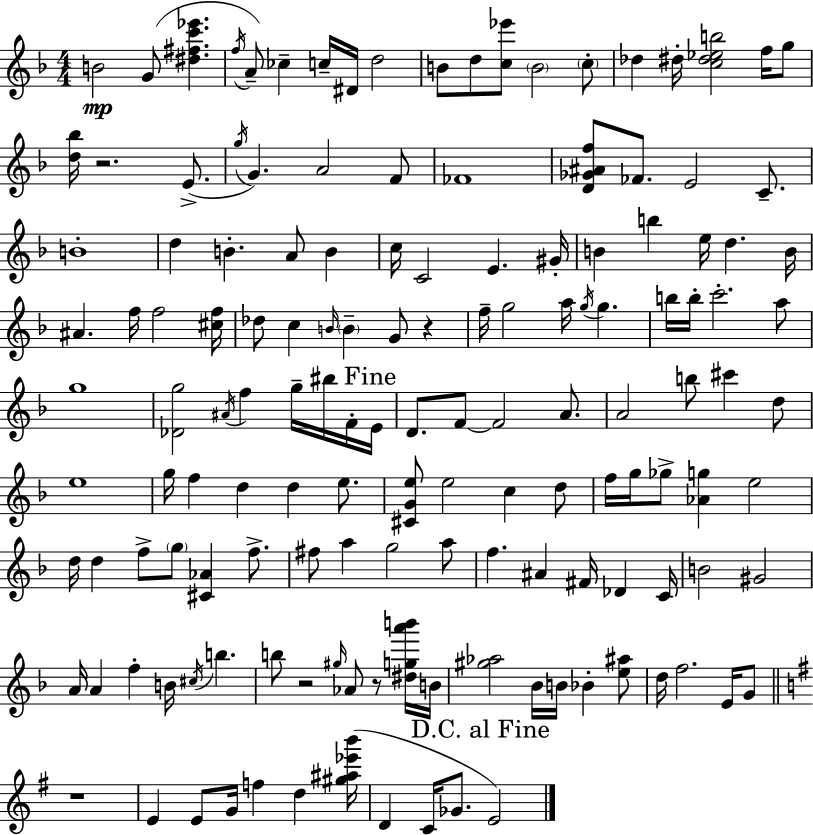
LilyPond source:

{
  \clef treble
  \numericTimeSignature
  \time 4/4
  \key d \minor
  b'2\mp g'8( <dis'' fis'' c''' ees'''>4. | \acciaccatura { f''16 } a'8--) ces''4-- c''16-- dis'16 d''2 | b'8 d''8 <c'' ees'''>8 \parenthesize b'2 \parenthesize c''8-. | des''4 dis''16-. <c'' dis'' ees'' b''>2 f''16 g''8 | \break <d'' bes''>16 r2. e'8.->( | \acciaccatura { g''16 } g'4.) a'2 f'8 | fes'1 | <d' ges' ais' f''>8 fes'8. e'2 c'8.-- | \break b'1-. | d''4 b'4.-. a'8 b'4 | c''16 c'2 e'4. gis'16-. | b'4 b''4 e''16 d''4. b'16 | \break ais'4. f''16 f''2 <cis'' f''>16 | des''8 c''4 \grace { b'16 } \parenthesize b'4-- g'8 r4 | f''16-- g''2 a''16 \acciaccatura { g''16 } g''4. | b''16 b''16-. c'''2.-. a''8 | \break g''1 | <des' g''>2 \acciaccatura { ais'16 } f''4 g''16-- bis''16 f'16-. e'16 | \once \override Score.RehearsalMark.break-visibility = #begin-of-line-invisible \once \override Score.RehearsalMark.self-alignment-X = #RIGHT \mark "Fine" d'8. f'8~ f'2 a'8. | a'2 b''8 cis'''4 d''8 | \break e''1 | g''16 f''4 d''4 d''4 e''8. | <cis' g' e''>8 e''2 c''4 d''8 | f''16 g''16 ges''8-> <aes' g''>4 e''2 | \break d''16 d''4 f''8-> \parenthesize g''8 <cis' aes'>4 f''8.-> | fis''8 a''4 g''2 a''8 | f''4. ais'4 fis'16 des'4 c'16 | b'2 gis'2 | \break a'16 a'4 f''4-. b'16 \acciaccatura { cis''16 } b''4. | b''8 r2 \grace { gis''16 } aes'8 r8 <dis'' g'' a''' b'''>16 b'16 | <gis'' aes''>2 bes'16 b'16 bes'4-. <e'' ais''>8 | d''16 f''2. e'16 g'8 | \break \bar "||" \break \key e \minor r1 | e'4 e'8 g'16 f''4 d''4 <gis'' ais'' ees''' b'''>16( | d'4 c'16 ges'8. e'2) | \once \override Score.RehearsalMark.break-visibility = #begin-of-line-invisible \once \override Score.RehearsalMark.self-alignment-X = #RIGHT \mark "D.C. al Fine" \bar "|."
}